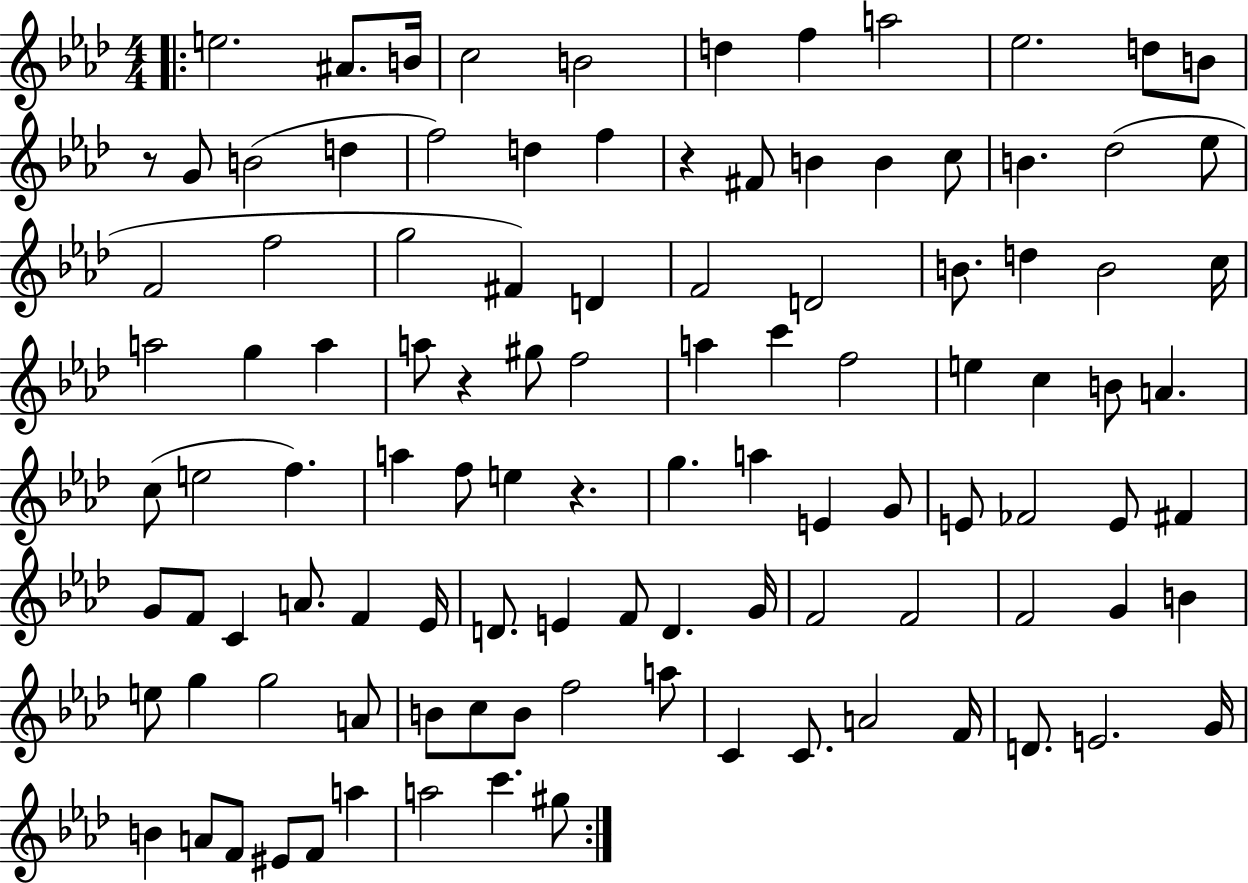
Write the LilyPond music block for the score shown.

{
  \clef treble
  \numericTimeSignature
  \time 4/4
  \key aes \major
  \repeat volta 2 { \bar ".|:" e''2. ais'8. b'16 | c''2 b'2 | d''4 f''4 a''2 | ees''2. d''8 b'8 | \break r8 g'8 b'2( d''4 | f''2) d''4 f''4 | r4 fis'8 b'4 b'4 c''8 | b'4. des''2( ees''8 | \break f'2 f''2 | g''2 fis'4) d'4 | f'2 d'2 | b'8. d''4 b'2 c''16 | \break a''2 g''4 a''4 | a''8 r4 gis''8 f''2 | a''4 c'''4 f''2 | e''4 c''4 b'8 a'4. | \break c''8( e''2 f''4.) | a''4 f''8 e''4 r4. | g''4. a''4 e'4 g'8 | e'8 fes'2 e'8 fis'4 | \break g'8 f'8 c'4 a'8. f'4 ees'16 | d'8. e'4 f'8 d'4. g'16 | f'2 f'2 | f'2 g'4 b'4 | \break e''8 g''4 g''2 a'8 | b'8 c''8 b'8 f''2 a''8 | c'4 c'8. a'2 f'16 | d'8. e'2. g'16 | \break b'4 a'8 f'8 eis'8 f'8 a''4 | a''2 c'''4. gis''8 | }
}